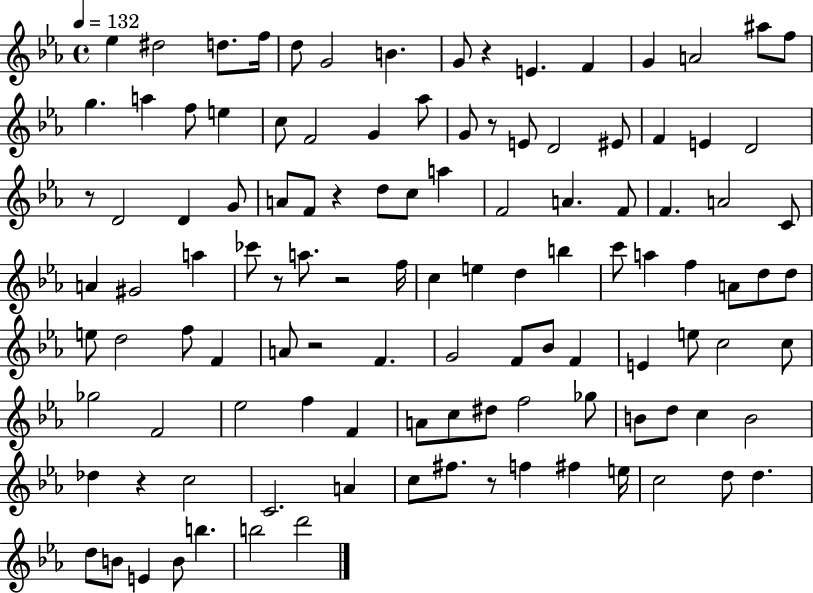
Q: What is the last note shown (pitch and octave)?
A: D6